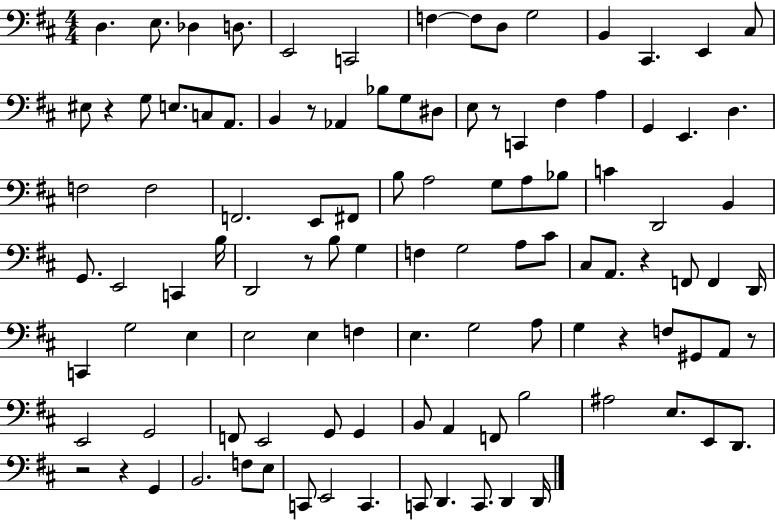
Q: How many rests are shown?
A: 9